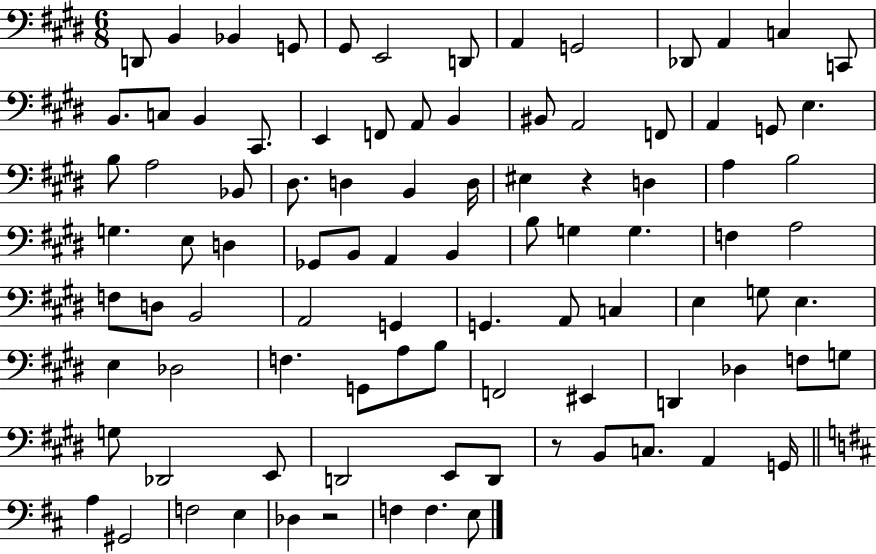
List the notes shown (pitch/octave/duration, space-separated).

D2/e B2/q Bb2/q G2/e G#2/e E2/h D2/e A2/q G2/h Db2/e A2/q C3/q C2/e B2/e. C3/e B2/q C#2/e. E2/q F2/e A2/e B2/q B#2/e A2/h F2/e A2/q G2/e E3/q. B3/e A3/h Bb2/e D#3/e. D3/q B2/q D3/s E#3/q R/q D3/q A3/q B3/h G3/q. E3/e D3/q Gb2/e B2/e A2/q B2/q B3/e G3/q G3/q. F3/q A3/h F3/e D3/e B2/h A2/h G2/q G2/q. A2/e C3/q E3/q G3/e E3/q. E3/q Db3/h F3/q. G2/e A3/e B3/e F2/h E#2/q D2/q Db3/q F3/e G3/e G3/e Db2/h E2/e D2/h E2/e D2/e R/e B2/e C3/e. A2/q G2/s A3/q G#2/h F3/h E3/q Db3/q R/h F3/q F3/q. E3/e